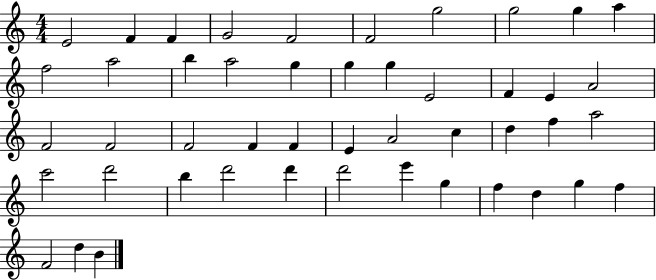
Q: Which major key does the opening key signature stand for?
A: C major